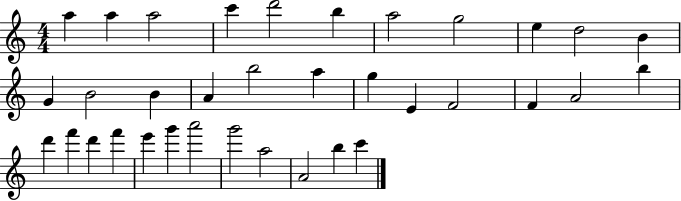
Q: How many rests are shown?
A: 0